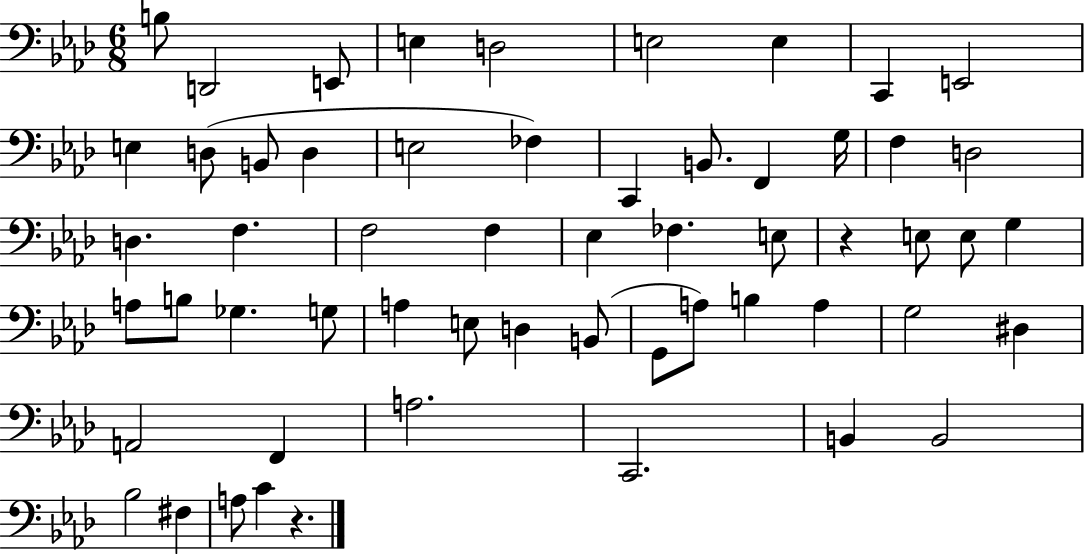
{
  \clef bass
  \numericTimeSignature
  \time 6/8
  \key aes \major
  b8 d,2 e,8 | e4 d2 | e2 e4 | c,4 e,2 | \break e4 d8( b,8 d4 | e2 fes4) | c,4 b,8. f,4 g16 | f4 d2 | \break d4. f4. | f2 f4 | ees4 fes4. e8 | r4 e8 e8 g4 | \break a8 b8 ges4. g8 | a4 e8 d4 b,8( | g,8 a8) b4 a4 | g2 dis4 | \break a,2 f,4 | a2. | c,2. | b,4 b,2 | \break bes2 fis4 | a8 c'4 r4. | \bar "|."
}